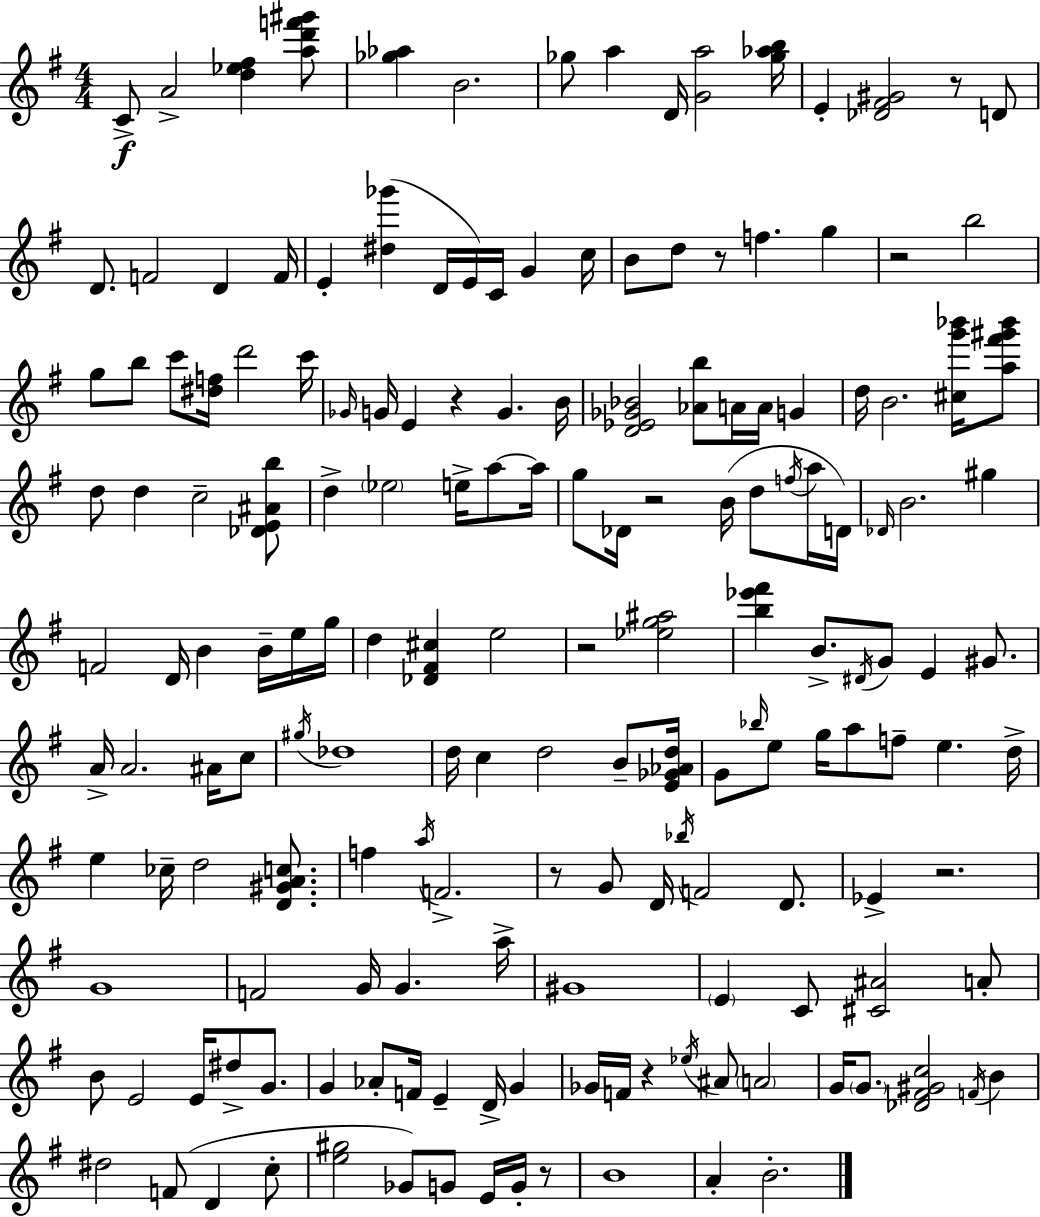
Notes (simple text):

C4/e A4/h [D5,Eb5,F#5]/q [A5,D6,F6,G#6]/e [Gb5,Ab5]/q B4/h. Gb5/e A5/q D4/s [G4,A5]/h [Gb5,Ab5,B5]/s E4/q [Db4,F#4,G#4]/h R/e D4/e D4/e. F4/h D4/q F4/s E4/q [D#5,Gb6]/q D4/s E4/s C4/s G4/q C5/s B4/e D5/e R/e F5/q. G5/q R/h B5/h G5/e B5/e C6/e [D#5,F5]/s D6/h C6/s {Gb4/s} G4/s E4/q R/q G4/q. B4/s [D4,Eb4,Gb4,Bb4]/h [Ab4,B5]/e A4/s A4/s G4/q D5/s B4/h. [C#5,G6,Bb6]/s [A5,F#6,G#6,Bb6]/e D5/e D5/q C5/h [Db4,E4,A#4,B5]/e D5/q Eb5/h E5/s A5/e A5/s G5/e Db4/s R/h B4/s D5/e {F5/s} A5/s D4/s {Db4/s} B4/h. G#5/q F4/h D4/s B4/q B4/s E5/s G5/s D5/q [Db4,F#4,C#5]/q E5/h R/h [Eb5,G5,A#5]/h [B5,Eb6,F#6]/q B4/e. {D#4/s} G4/e E4/q G#4/e. A4/s A4/h. A#4/s C5/e {G#5/s} Db5/w D5/s C5/q D5/h B4/e [E4,Gb4,Ab4,D5]/s G4/e {Bb5/s} E5/e G5/s A5/e F5/e E5/q. D5/s E5/q Cb5/s D5/h [D4,G#4,A4,C5]/e. F5/q {A5/s} F4/h. R/e G4/e D4/s {Bb5/s} F4/h D4/e. Eb4/q R/h. G4/w F4/h G4/s G4/q. A5/s G#4/w E4/q C4/e [C#4,A#4]/h A4/e B4/e E4/h E4/s D#5/e G4/e. G4/q Ab4/e F4/s E4/q D4/s G4/q Gb4/s F4/s R/q {Eb5/s} A#4/e A4/h G4/s G4/e. [Db4,F#4,G#4,C5]/h {F4/s} B4/q D#5/h F4/e D4/q C5/e [E5,G#5]/h Gb4/e G4/e E4/s G4/s R/e B4/w A4/q B4/h.